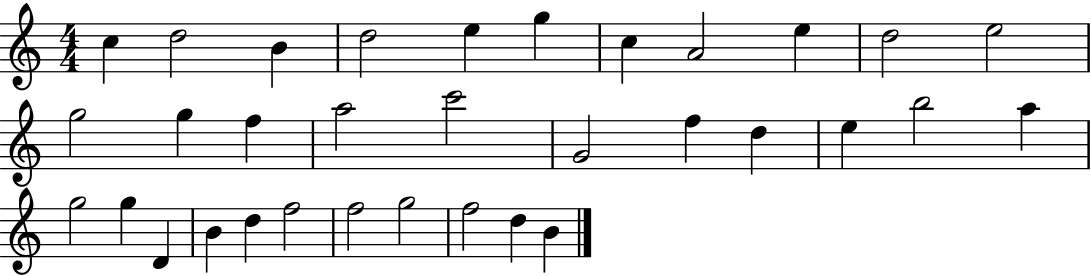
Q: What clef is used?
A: treble